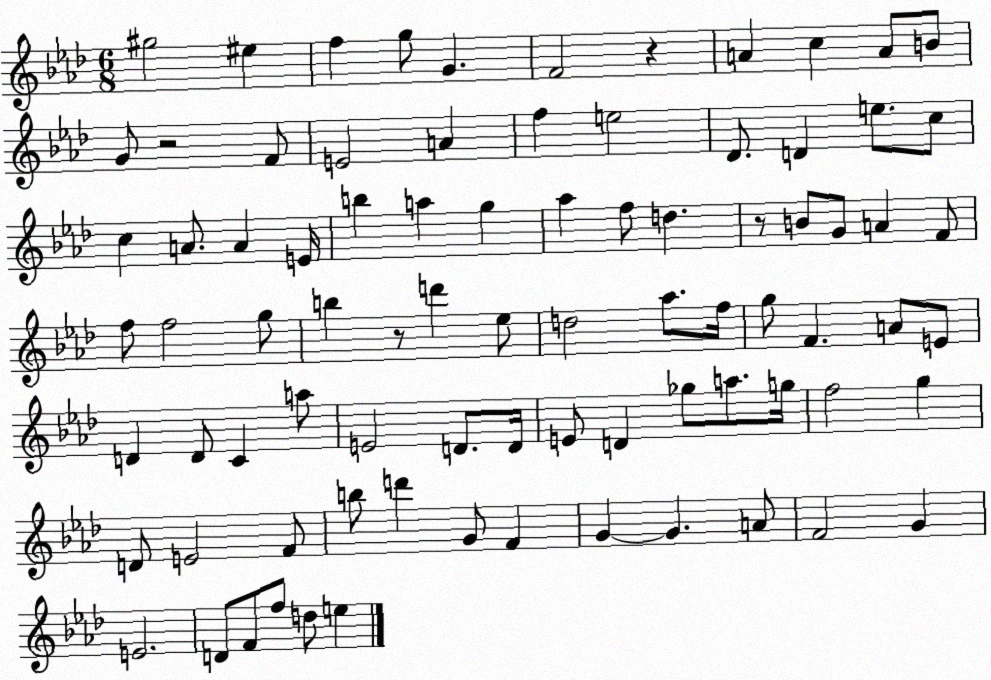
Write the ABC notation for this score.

X:1
T:
M:6/8
L:1/8
K:Ab
^g4 ^e2 | f2 g G3 | F4 z2 | =A2 c2 =A =B |
G z4 F | =E4 =A2 | f2 =e4 | D3/2 =D2 =e3/2 c |
c2 =A3/2 =A2 =E/2 | =b2 =a2 g2 | a2 f =d3 | z =B G =A2 F |
f f4 g | =b2 z =d'2 e | =d4 a3/2 f/2 | g F3 =A =E |
=D2 =D C2 =a | =E4 =D3/2 =D/2 | =E =D2 _g =a3/2 =g/2 | f4 g2 |
=D =E4 F | =b =d'2 G F2 | G2- G3 =A | F4 G2 |
=E6 | =D F f =d =e2 |]